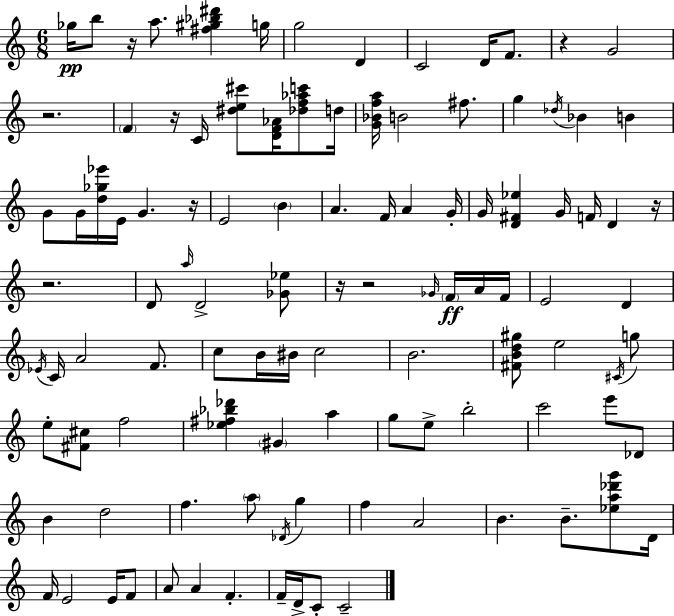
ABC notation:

X:1
T:
M:6/8
L:1/8
K:Am
!pp!_g/2 b z/2 a3/2 [^f^g_b^d']2 =g/2 | g4 D2 | C4 D/2 F3/2 | z2 G4 |
z6 | F2 z/2 C/2 [^de^c'] [=DF_A]/2 [_df_a=c'] =d/2 | [G_Bfa]/2 =B4 ^f3/2 | g2 {/_d/2} _B2 =B2 |
G G/2 [d_g_e']/2 =E/2 =G3 z/2 | E4 B2 | A3 F/2 A2 .G/2 | G/2 [D^F_e]2 G/2 =F/2 D2 z/2 |
z6 | D {a/2} !accent!D4 [_G_e] | z/2 z4 {_G/2} !ff!F/2 A/2 F/2 | E4 D2 |
{/_E/2} C/2 A4 F3/2 | c B/2 ^B/2 c4 | B6 | [^FBd^g] e4 {/^C/2} =g |
.e [^F^c] =f4 | [_e^f_b_d']2 ^G2 a2 | g !accent!e .b4 | c'4 e' _D |
B2 d4 | f3 a {/_D/2} g2 | f2 A4 | B3 !tenuto!B3/2 [_ea_d'g'] =D/2 |
F/2 E4 E/2 F | A A2 .F3 | !tenuto!F/2 !accent!D/2 .C !tenuto!C4 |]